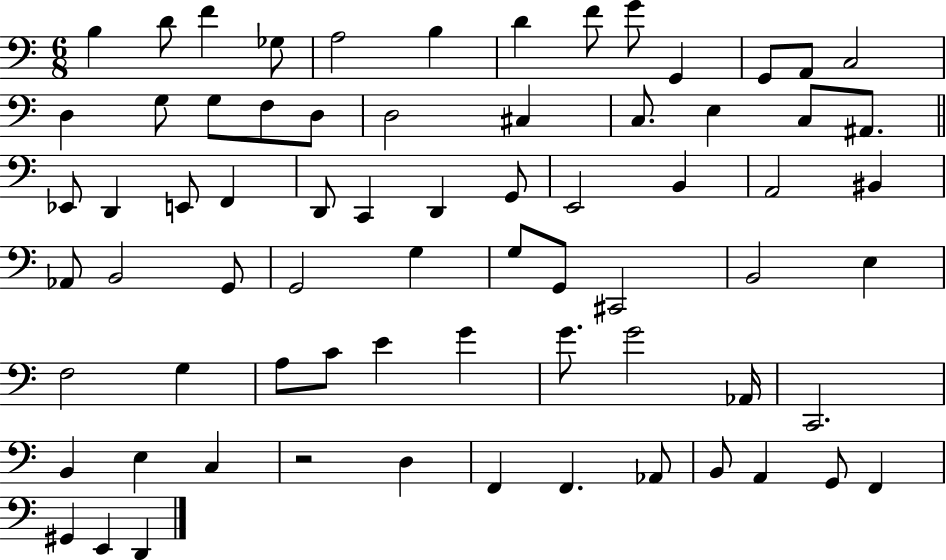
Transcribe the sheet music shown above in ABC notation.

X:1
T:
M:6/8
L:1/8
K:C clef=bass
B,2 D F2 _G, | A,4 B,2 | D2 F G G,,2 | G,, A,, C,4 |
D,2 G, G, F, D, | D,4 ^C,2 | C,3/2 E,2 C, ^A,,3/2 ||
K:C clef=bass
_E,, D,,2 =E,, F,,2 | D,, C,,2 D,,2 G,, | E,,4 B,,2 | A,,4 ^B,,2 |
_A,, B,,4 G,, | G,,4 G,2 | G, G,, ^C,,4 | B,,4 E,2 |
F,4 G,2 | A, C E2 G2 | G3/2 G4 _A,,/2 | C,,6 |
B,,2 E,2 C,2 | z4 D,2 | F,,2 F,,3 _A,, | B,, A,,2 G,, F,,2 |
^G,,2 E,,2 D,,2 |]